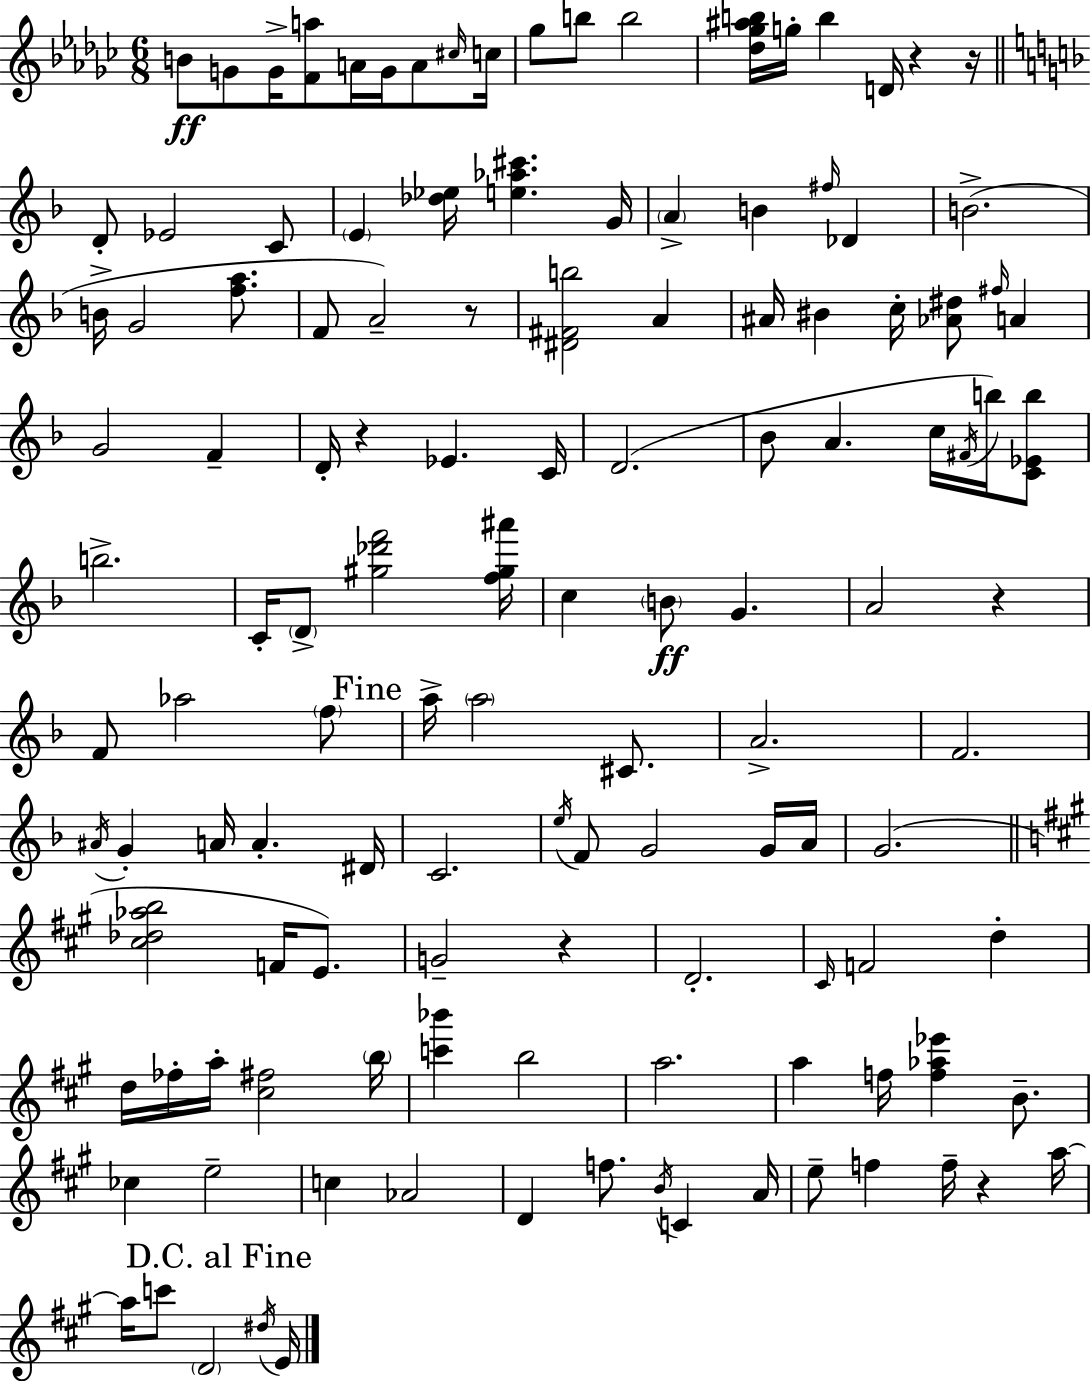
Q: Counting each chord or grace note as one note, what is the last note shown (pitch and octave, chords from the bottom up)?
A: E4